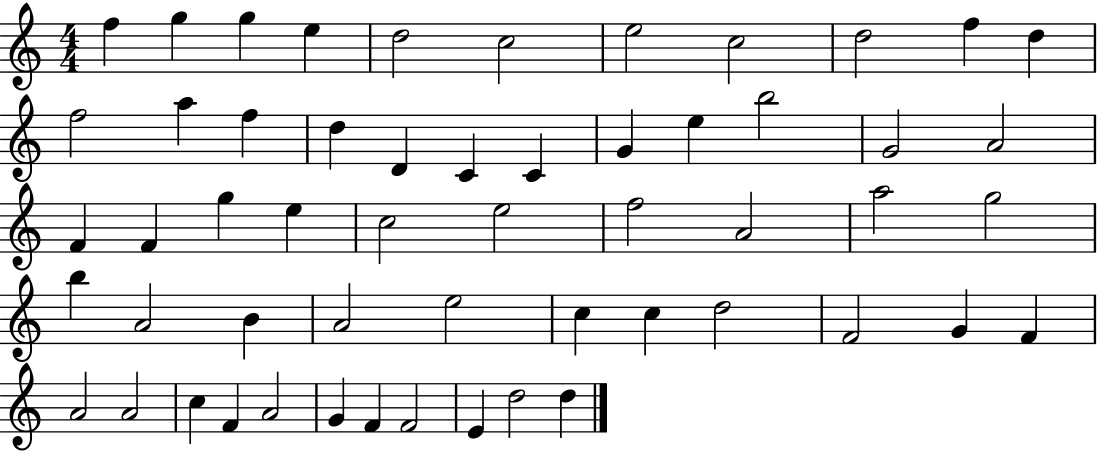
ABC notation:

X:1
T:
M:4/4
L:1/8
K:C
f2 g2 g2 e2 | d4 c4 | e4 c4 | d4 f2 d2 |
f4 a2 f2 | d2 D2 C2 C2 | G2 e2 b4 | G4 A4 |
F2 F2 g2 e2 | c4 e4 | f4 A4 | a4 g4 |
b2 A4 B2 | A4 e4 | c2 c2 d4 | F4 G2 F2 |
A4 A4 | c2 F2 A4 | G2 F2 F4 | E2 d4 d2 |]